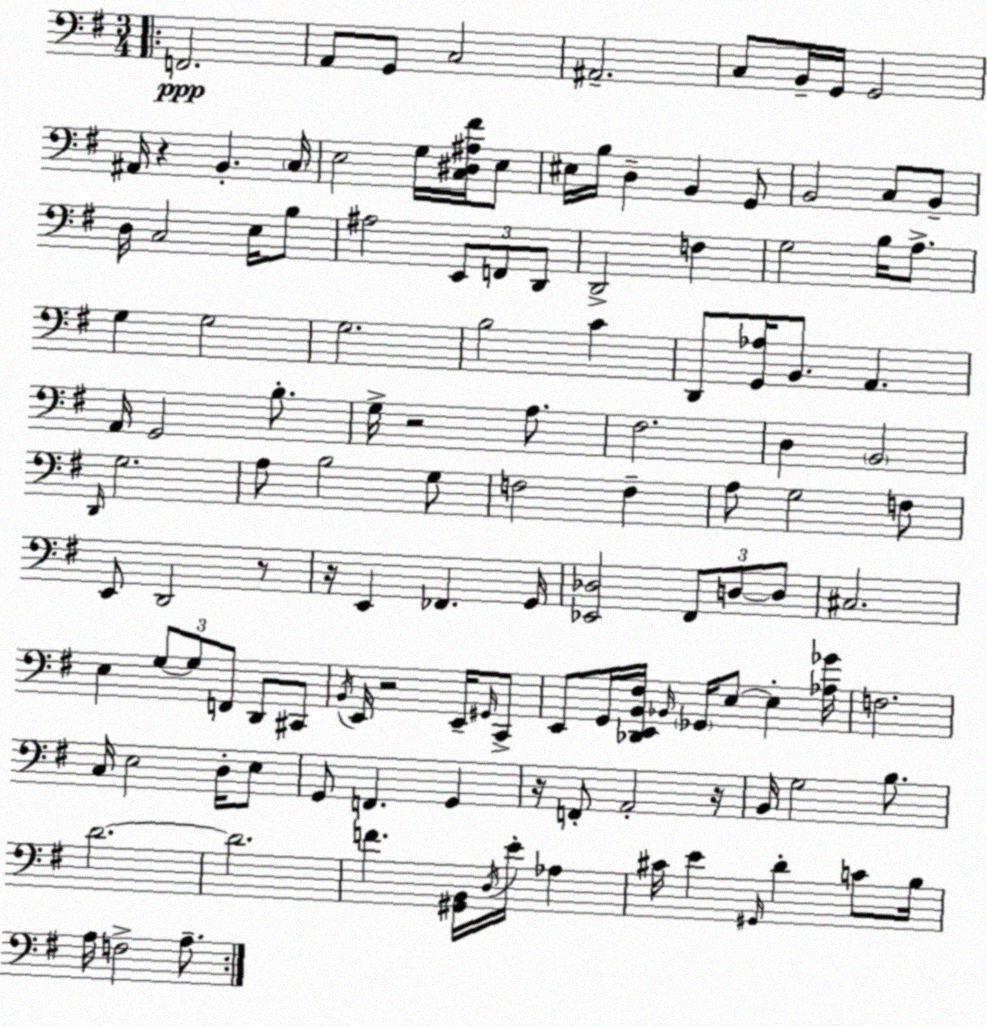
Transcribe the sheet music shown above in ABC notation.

X:1
T:
M:3/4
L:1/8
K:G clef=bass
|: !ppp!=F,,6 | A,, G,, C,4 | !tenuto!^A,,6 | C, !tenuto!B,,/2 G,,/2 G,,4 |
^A,,/2 z2 .B,,3 C,/2 | E,4 G,/2 [C,^D,^A,F]/2 E, | ^E,/2 B,/2 !tenuto!D,2 B,,2 G,, | B,,4 C, !tenuto!B,, |
D,/2 C,4 E,/2 B, | ^A,4 (3E,, =F,, D,, | !accent!D,,4 =F,2 | G,4 B,/2 !accent!A,3/2 |
G,2 G,4 | G,6 | B,4 C2 | D,, [G,,_A,]/2 B,,3/2 =A,,3 |
A,,/2 G,,4 .B,3/2 | !accent!G,/2 z4 A,3/2 | F,6 | D,2 B,,4 |
{D,,/2} G,6 | A, B,4 G, | =F,4 !tenuto!=F,2 | A, G,4 =F, |
E,, D,,4 z | z/2 E,,2 _F,,3 G,,/2 | [_E,,_D,]4 (3F,, =D,- =D, | ^C,6 |
E,2 (3G,- G, =F,, D,, ^C,, | {/B,,/2} E,,/2 z4 !tenuto!E,,/2 {^G,,/2} !accent!C,, | E,, G,,/2 [_D,,E,,B,,F,]/2 {_B,,/2} _G,,/2 E,- .E,2 [_A,_G]/2 | =F,6 |
C,/2 E,4 .D,/2 E, | G,, =F,,3 G,,2 | z/2 .=F,, .A,,4 z/2 | B,,/2 G,4 B,3/2 |
D6- | D6 | =F3 [^G,,B,,]/2 {/D,/2} .E/2 _A,2 | ^C/2 E2 {^G,,/2} .D2 =C B,/2 |
A,/2 !accent!=F,4 !tenuto!A,3/2 :|